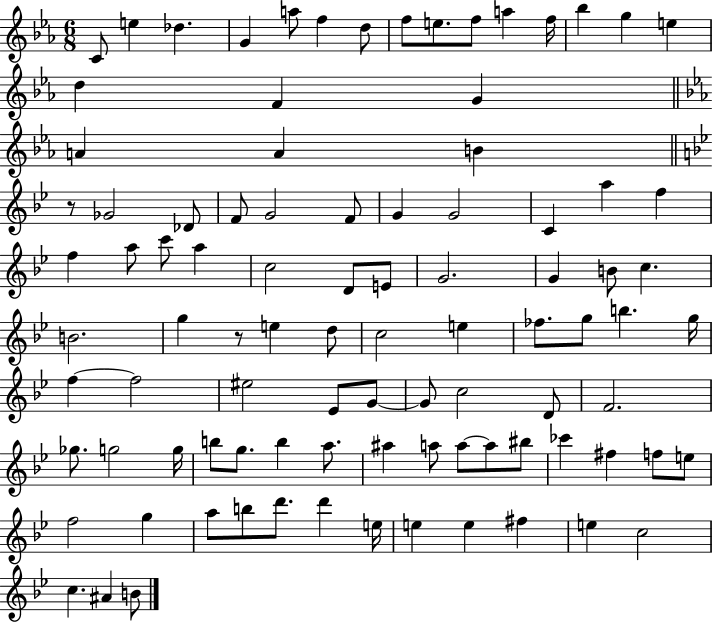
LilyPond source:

{
  \clef treble
  \numericTimeSignature
  \time 6/8
  \key ees \major
  c'8 e''4 des''4. | g'4 a''8 f''4 d''8 | f''8 e''8. f''8 a''4 f''16 | bes''4 g''4 e''4 | \break d''4 f'4 g'4 | \bar "||" \break \key c \minor a'4 a'4 b'4 | \bar "||" \break \key g \minor r8 ges'2 des'8 | f'8 g'2 f'8 | g'4 g'2 | c'4 a''4 f''4 | \break f''4 a''8 c'''8 a''4 | c''2 d'8 e'8 | g'2. | g'4 b'8 c''4. | \break b'2. | g''4 r8 e''4 d''8 | c''2 e''4 | fes''8. g''8 b''4. g''16 | \break f''4~ f''2 | eis''2 ees'8 g'8~ | g'8 c''2 d'8 | f'2. | \break ges''8. g''2 g''16 | b''8 g''8. b''4 a''8. | ais''4 a''8 a''8~ a''8 bis''8 | ces'''4 fis''4 f''8 e''8 | \break f''2 g''4 | a''8 b''8 d'''8. d'''4 e''16 | e''4 e''4 fis''4 | e''4 c''2 | \break c''4. ais'4 b'8 | \bar "|."
}